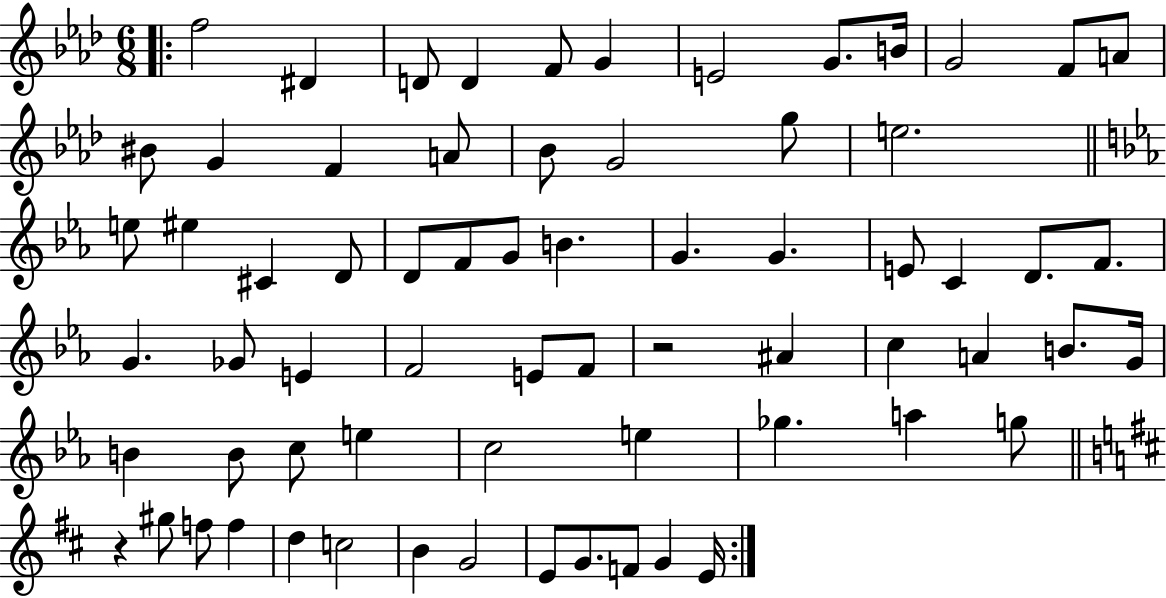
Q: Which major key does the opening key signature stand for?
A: Ab major